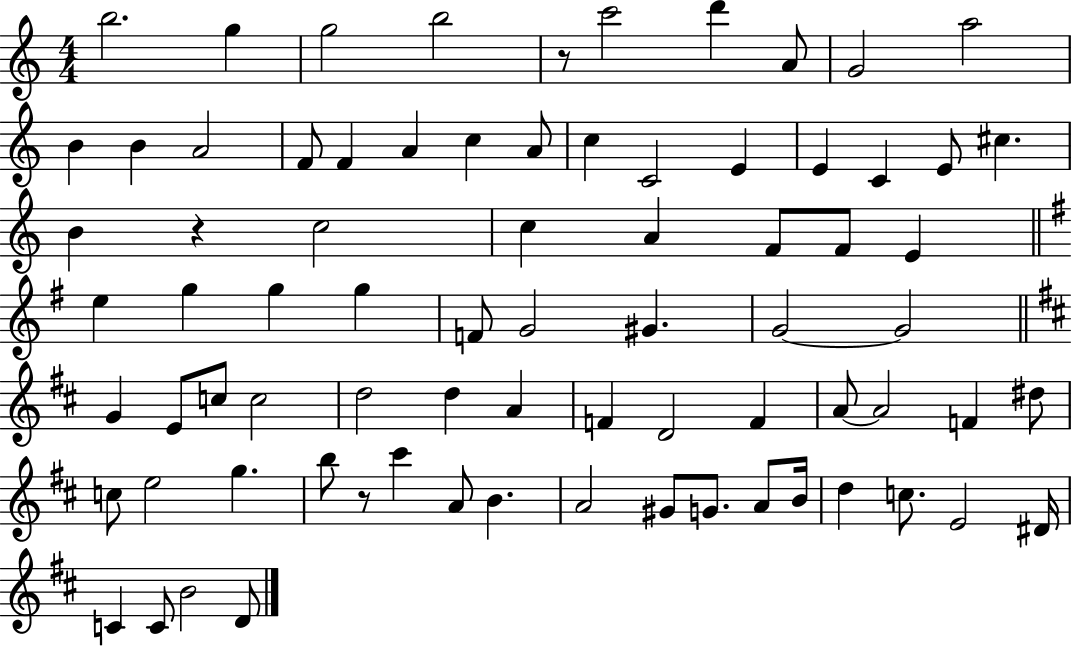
B5/h. G5/q G5/h B5/h R/e C6/h D6/q A4/e G4/h A5/h B4/q B4/q A4/h F4/e F4/q A4/q C5/q A4/e C5/q C4/h E4/q E4/q C4/q E4/e C#5/q. B4/q R/q C5/h C5/q A4/q F4/e F4/e E4/q E5/q G5/q G5/q G5/q F4/e G4/h G#4/q. G4/h G4/h G4/q E4/e C5/e C5/h D5/h D5/q A4/q F4/q D4/h F4/q A4/e A4/h F4/q D#5/e C5/e E5/h G5/q. B5/e R/e C#6/q A4/e B4/q. A4/h G#4/e G4/e. A4/e B4/s D5/q C5/e. E4/h D#4/s C4/q C4/e B4/h D4/e